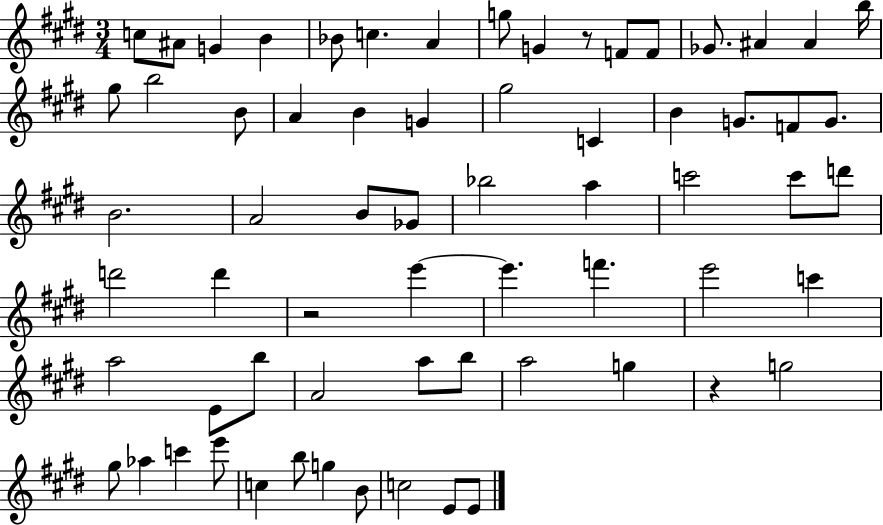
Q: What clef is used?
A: treble